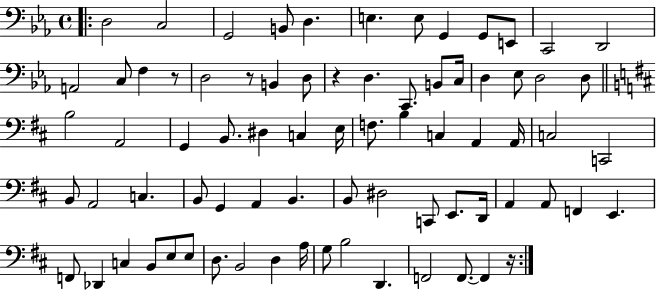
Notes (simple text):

D3/h C3/h G2/h B2/e D3/q. E3/q. E3/e G2/q G2/e E2/e C2/h D2/h A2/h C3/e F3/q R/e D3/h R/e B2/q D3/e R/q D3/q. C2/e. B2/e C3/s D3/q Eb3/e D3/h D3/e B3/h A2/h G2/q B2/e. D#3/q C3/q E3/s F3/e. B3/q C3/q A2/q A2/s C3/h C2/h B2/e A2/h C3/q. B2/e G2/q A2/q B2/q. B2/e D#3/h C2/e E2/e. D2/s A2/q A2/e F2/q E2/q. F2/e Db2/q C3/q B2/e E3/e E3/e D3/e. B2/h D3/q A3/s G3/e B3/h D2/q. F2/h F2/e. F2/q R/s